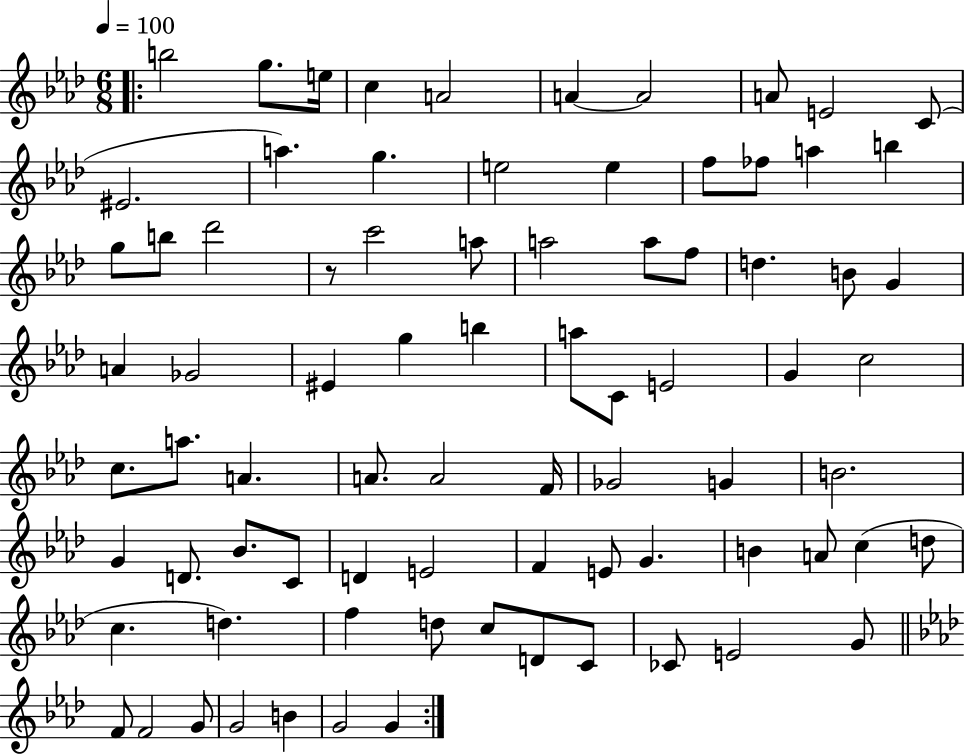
X:1
T:
M:6/8
L:1/8
Q:1/4=100
K:Ab
|: =b4 g3/2 =e/2 | c2 =A4 | =A2- =A4 | =A =E4 (C |
^E6 | =a3) g3 | =e4 =e2 | f _f =a2 =b2 |
g =b d'4 | z c'4 =a | =a4 =a f | =d3 =B G2 |
=A2 _G4 | ^E2 g2 =b2 | =a C =E4 | G2 c4 |
c3/2 =a3/2 =A3 | =A3/2 =A4 F/2 | _G4 =G2 | =B6 |
G2 =D3/2 B3/2 C | =D2 =E4 | F2 =E G3 | =B2 =A (c2 =d |
c3 =d3) | f2 =d c =D C | _C =E4 G ||
K:Ab
F F4 G | G4 =B2 | G4 G2 :|